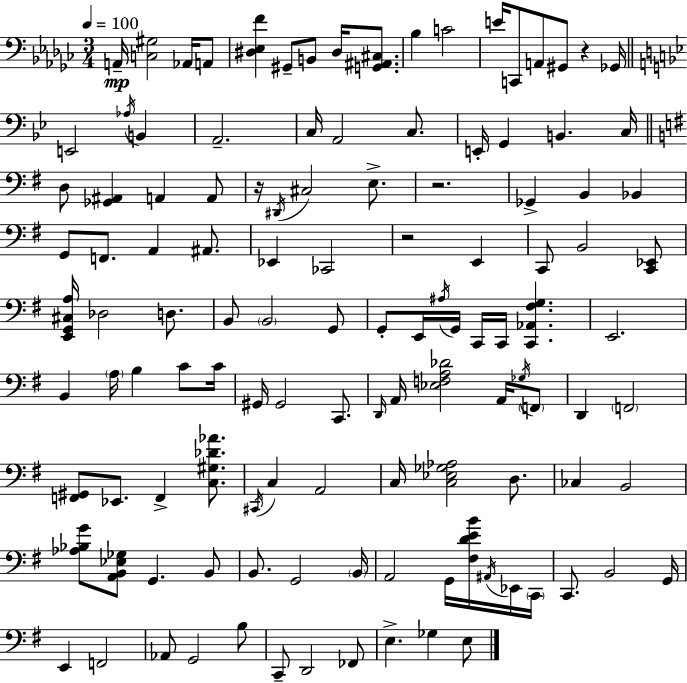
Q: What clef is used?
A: bass